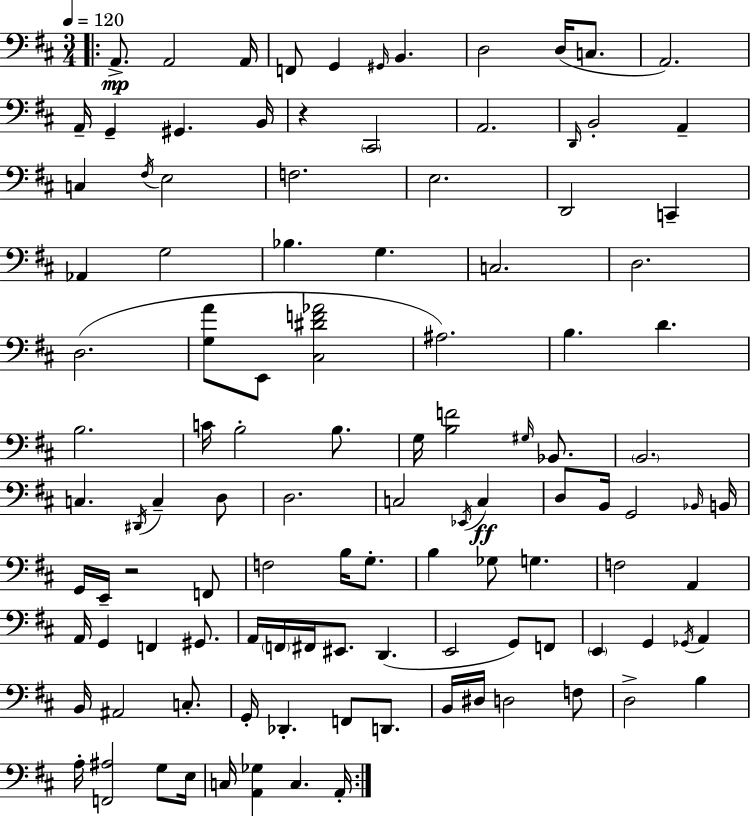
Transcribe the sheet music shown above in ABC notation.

X:1
T:
M:3/4
L:1/8
Q:1/4=120
K:D clef=bass
|: !mp!!accent!A,,3/2 A,,4 A,,/2 | =F,, G,,2 {^G,,/2} B,,3 | D,4 (D,/2 =C,3/2 | A,,6) |
!tenuto!A,,/2 !tenuto!G,,2 ^G,,3 B,,/2 | z2 C,,4 | A,,6 | {D,,/2} .B,,4 !tenuto!A,,2 |
=C,2 {/F,/2} E,4 | =F,6 | E,6 | D,,4 !tenuto!=C,,2 |
_A,,2 G,4 | _B,3 G,3 | =C,6 | D,6 |
(D,6 | [G,A] E,, [C,^D=F_A]4 | ^A,6) | B,3 D3 |
B,6 | =C/2 .B,4 B,3/2 | G,/2 [B,=F]4 {^G,/2} _B,,3/2 | B,,6 |
=C,3 {/^D,,/2} !tenuto!=C,2 =D, | D,6 | =C,4 {/_E,,/2} !ff!=C,2 | D, B,,/2 G,,4 {_B,,/2} =B,,/2 |
G,,/2 !tenuto!E,,/2 z4 =F,, | =F,4 B,/2 .G,3/2 | B,2 _G, =G,3 | =F,4 A,,2 |
A,,/2 G,,2 =F,,2 ^G,,3/2 | A,,/2 =F,,/2 ^F,,/2 ^E,,3/2 (D,,3 | E,,4 G,,) =F,, | E,,2 G,,2 {/_G,,/2} A,,2 |
B,,/2 ^A,,4 .=C,3/2 | .G,,/2 ._D,,3 =F,, =D,,3/2 | B,,/2 ^D,/2 =D,4 =F, | !accent!D,4 B,2 |
.A,/2 [=F,,^A,]4 G, E,/2 | =C,/2 [A,,_G,]2 =C,3 .A,,/2 :|